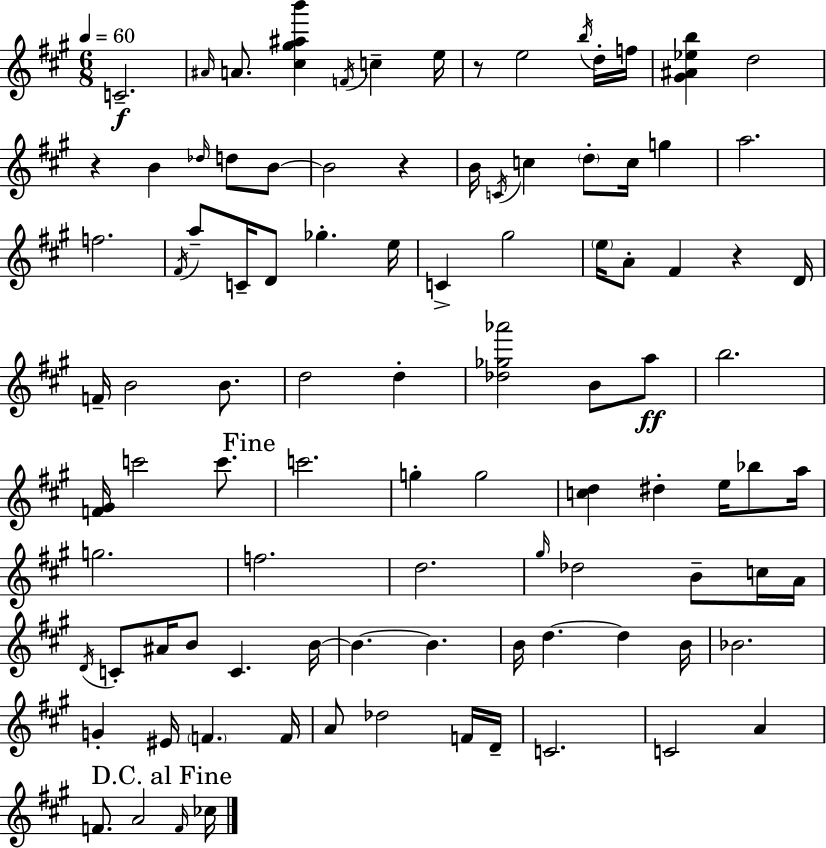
X:1
T:
M:6/8
L:1/8
Q:1/4=60
K:A
!f!!tenuto!=C6 | {^A/2} =A3/2 [cg^ab']2 {/=F/2} !tenuto!=c2 e/2 | z e4 {/b/2} .d/2 =f/2 | [G^A_eb]2 d4 |
z2 B2 {_d/2} =d B- | B4 z2 | B/2 {/=C/2} =c2 .d =c/2 =g2 | a6 |
=f6 | {/F/2} !tenuto!a !tenuto!=C/2 D ._g3 e/2 | !accent!=C2 g4 | e/2 .A F2 z2 D/2 |
!tenuto!=F/2 B4 B3/2 | d4 .d2 | [_d_g_a']4 B !ff!=a | b6 |
[=FG]/2 =c'4 =c'3/2 "^Fine"| =c'6 | .=g2 =g4 | [=cd]2 .^d2 e/2 _b a/2 |
=g6 | =f6 | d6 | {g/2} _d4 !tenuto!B =c/2 A/2 |
{/D/2} .=C ^A/2 B =C3 B/2- | B3- B3 | B/2 d3- d2 B/2 | _B6 |
.=G2 ^E/2 =F3 =F/2 | A _d4 =F/2 !tenuto!=D/2 | =C6 | =C4 A2 |
=F3/2 A4 {=F/2} _c/2 "^D.C. al Fine"|]